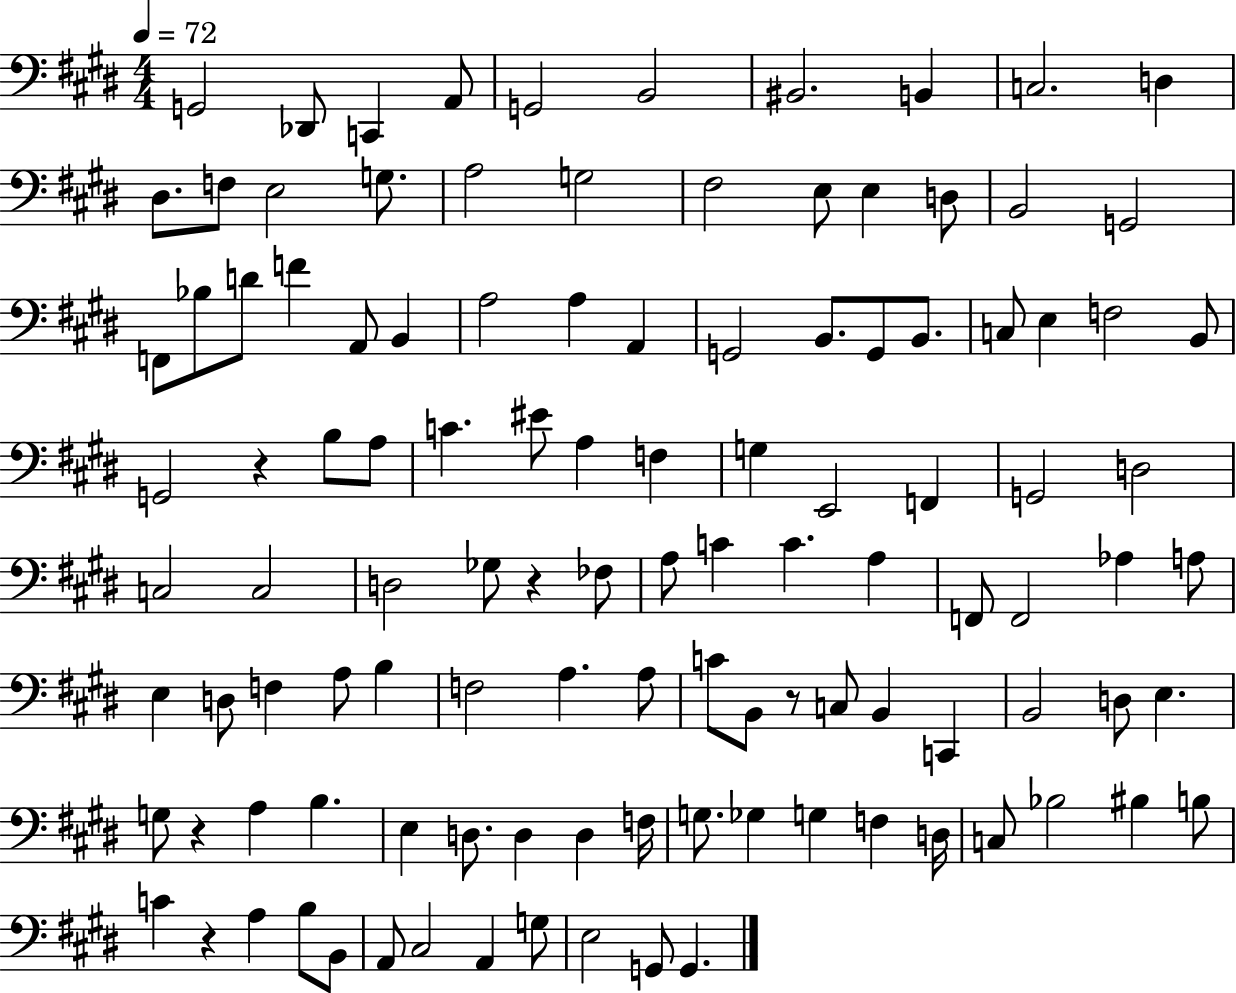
X:1
T:
M:4/4
L:1/8
Q:1/4=72
K:E clef=bass
=G,,4 _D,, =C,,2 A,, | =G,,4 B,,4 | ^B,,6 =B,,2 | =C,6 =D,2 |
D,3/2 =F, E,4 =G,3/2 | A,4 =G,4 | F,4 E, E,2 =D, | B,,4 =G,,4 |
=F,, _B, =D =F2 A,, =B,,2 | A,4 A,2 A,,2 | =G,,4 B,,3/2 =G,, B,,3/2 | =C, E,2 =F,4 B,, |
=G,,4 z2 B, A, | =C3 ^E A,2 =F,2 | =G,2 E,,4 =F,,2 | =G,,4 =D,4 |
=C,4 =C,4 | =D,4 _G, z2 _F, | A, =C2 =C3 A,2 | =F,, =F,,4 _A,2 =A, |
E,2 =D, =F,2 A, B,2 | =F,4 A,3 A, | =C B,, z =C, B,,2 =C,,2 | B,,4 =D, E,3 |
=G, z2 A,2 B,3 | E,2 =D,3/2 =D,2 =D,2 =F,/2 | =G,3/2 _G,2 =G,2 =F,2 =D,/2 | =C, _B,4 ^B,2 =B, |
=C2 z2 A,2 B, B,, | A,, C,4 A,,2 =G, | E,4 =G,, =G,,3 |]